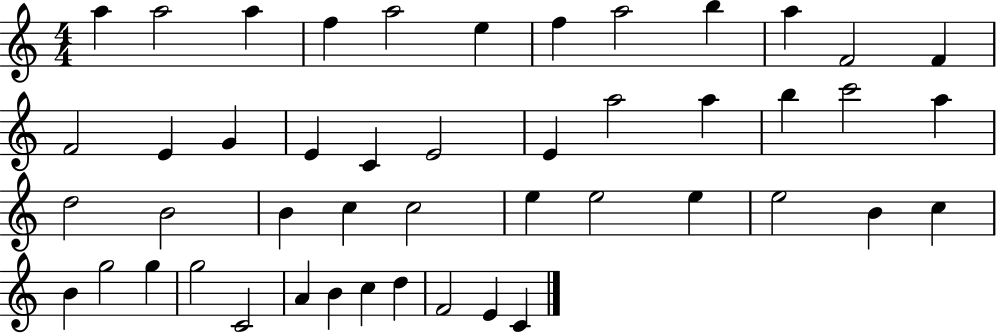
A5/q A5/h A5/q F5/q A5/h E5/q F5/q A5/h B5/q A5/q F4/h F4/q F4/h E4/q G4/q E4/q C4/q E4/h E4/q A5/h A5/q B5/q C6/h A5/q D5/h B4/h B4/q C5/q C5/h E5/q E5/h E5/q E5/h B4/q C5/q B4/q G5/h G5/q G5/h C4/h A4/q B4/q C5/q D5/q F4/h E4/q C4/q